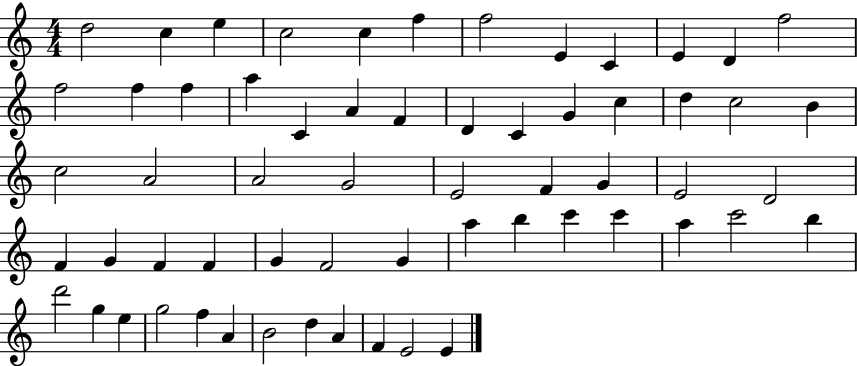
X:1
T:
M:4/4
L:1/8
K:C
d4 c2 e2 | c4 c2 f2 | f4 E2 C2 | E2 D2 f4 |
f4 f2 f2 | a2 C2 A2 F2 | D2 C2 G2 c2 | d2 c4 B2 |
c4 A4 | A4 G4 | E4 F2 G2 | E4 D4 |
F2 G2 F2 F2 | G2 F4 G2 | a2 b2 c'2 c'2 | a2 c'4 b2 |
d'4 g2 e2 | g4 f2 A2 | B4 d2 A2 | F2 E4 E2 |]